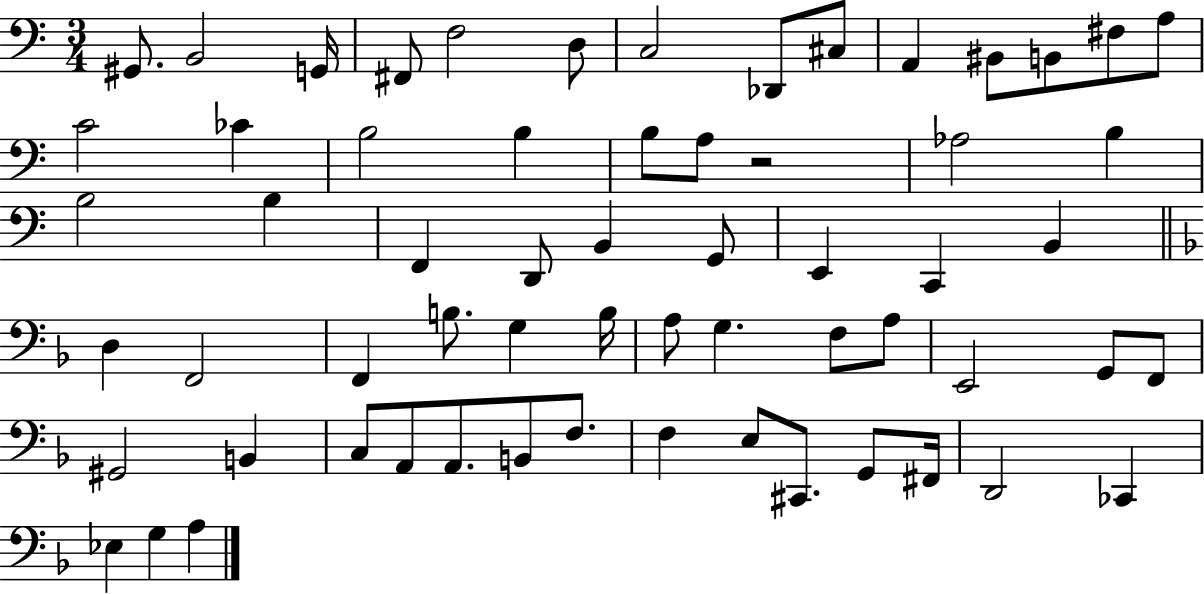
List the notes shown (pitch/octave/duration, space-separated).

G#2/e. B2/h G2/s F#2/e F3/h D3/e C3/h Db2/e C#3/e A2/q B#2/e B2/e F#3/e A3/e C4/h Cb4/q B3/h B3/q B3/e A3/e R/h Ab3/h B3/q B3/h B3/q F2/q D2/e B2/q G2/e E2/q C2/q B2/q D3/q F2/h F2/q B3/e. G3/q B3/s A3/e G3/q. F3/e A3/e E2/h G2/e F2/e G#2/h B2/q C3/e A2/e A2/e. B2/e F3/e. F3/q E3/e C#2/e. G2/e F#2/s D2/h Cb2/q Eb3/q G3/q A3/q